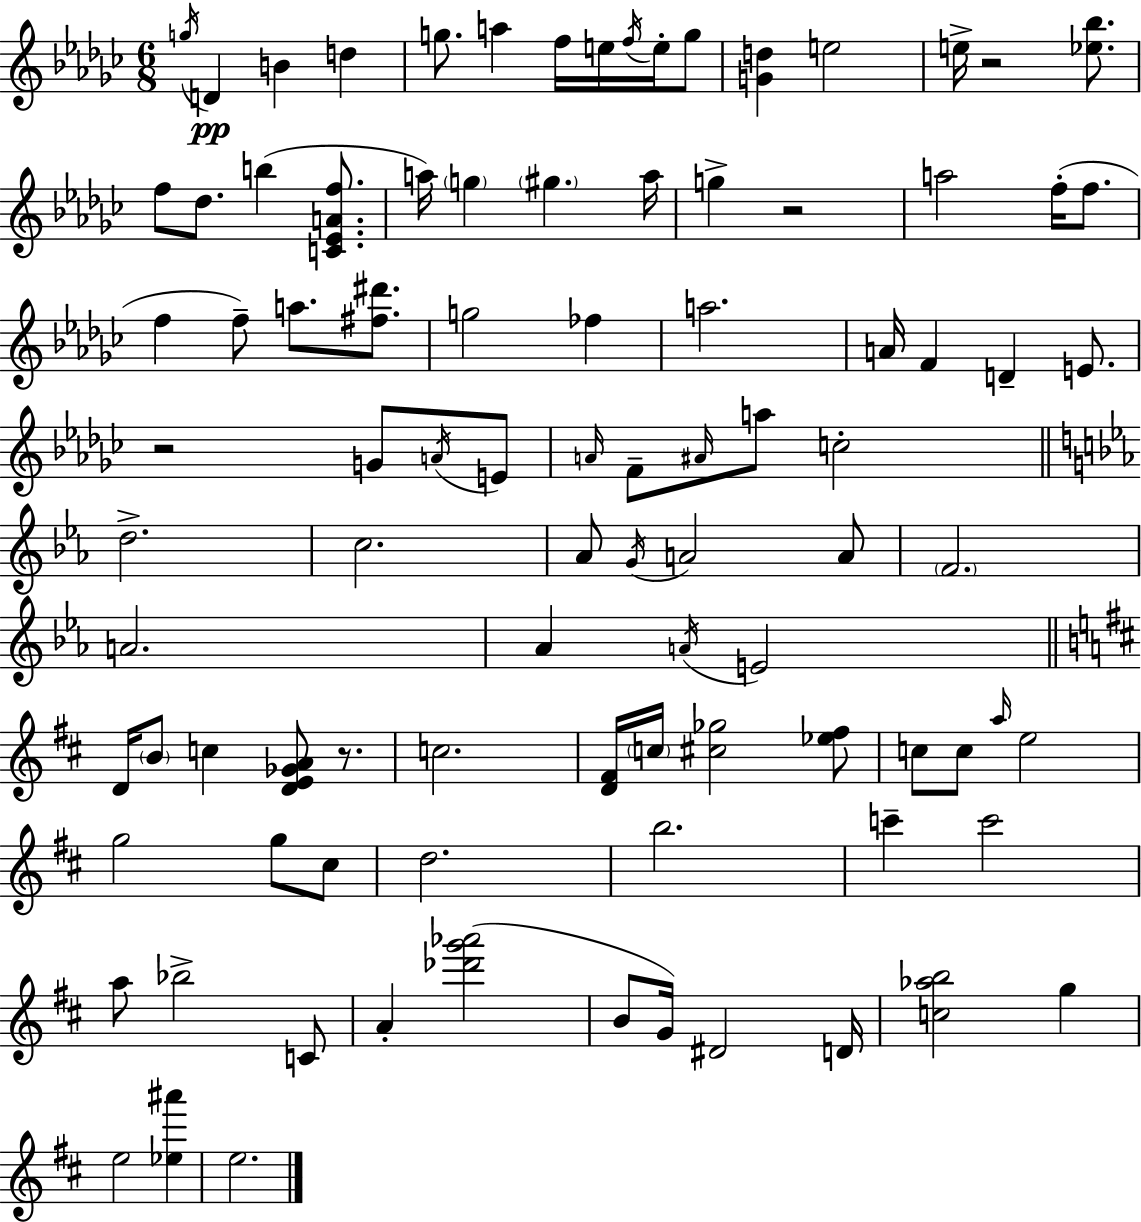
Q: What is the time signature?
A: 6/8